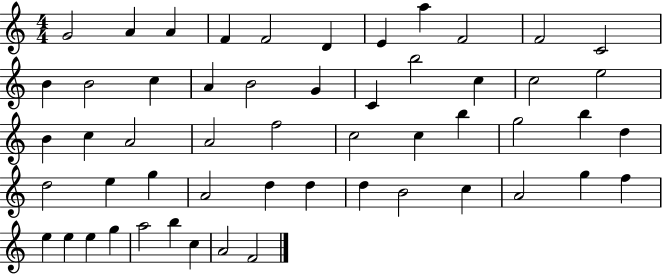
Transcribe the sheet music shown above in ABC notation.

X:1
T:
M:4/4
L:1/8
K:C
G4 A2 A2 | F2 F4 D2 | E2 a2 F4 | F4 C4 |
B2 B4 c2 | A2 B4 G2 | C2 b4 c2 | c4 e4 |
B2 c2 A4 | A4 f4 | c4 c2 b2 | g4 b2 d2 |
d4 e2 g2 | A4 d2 d2 | d2 B4 c2 | A4 g2 f2 |
e2 e2 e2 g2 | a4 b2 c2 | A4 F4 |]